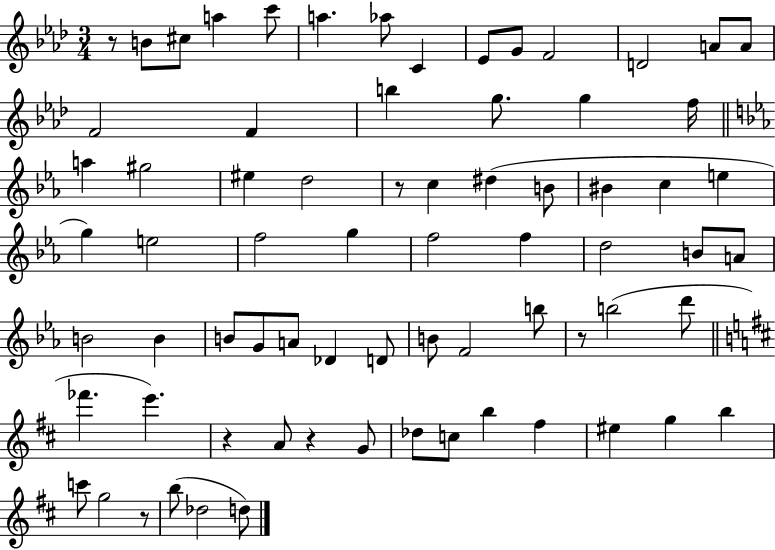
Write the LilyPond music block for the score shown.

{
  \clef treble
  \numericTimeSignature
  \time 3/4
  \key aes \major
  r8 b'8 cis''8 a''4 c'''8 | a''4. aes''8 c'4 | ees'8 g'8 f'2 | d'2 a'8 a'8 | \break f'2 f'4 | b''4 g''8. g''4 f''16 | \bar "||" \break \key c \minor a''4 gis''2 | eis''4 d''2 | r8 c''4 dis''4( b'8 | bis'4 c''4 e''4 | \break g''4) e''2 | f''2 g''4 | f''2 f''4 | d''2 b'8 a'8 | \break b'2 b'4 | b'8 g'8 a'8 des'4 d'8 | b'8 f'2 b''8 | r8 b''2( d'''8 | \break \bar "||" \break \key b \minor fes'''4. e'''4.) | r4 a'8 r4 g'8 | des''8 c''8 b''4 fis''4 | eis''4 g''4 b''4 | \break c'''8 g''2 r8 | b''8( des''2 d''8) | \bar "|."
}